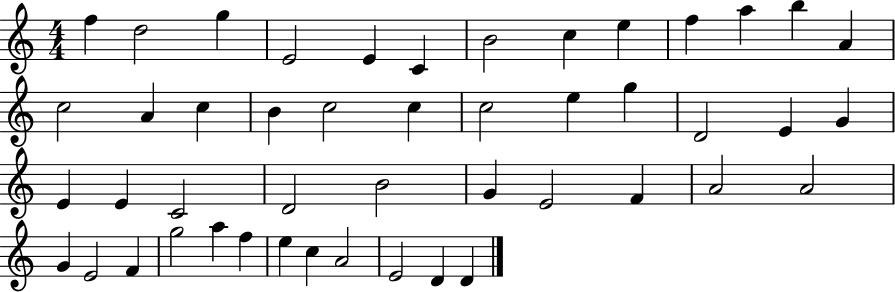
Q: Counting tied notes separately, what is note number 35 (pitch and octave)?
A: A4